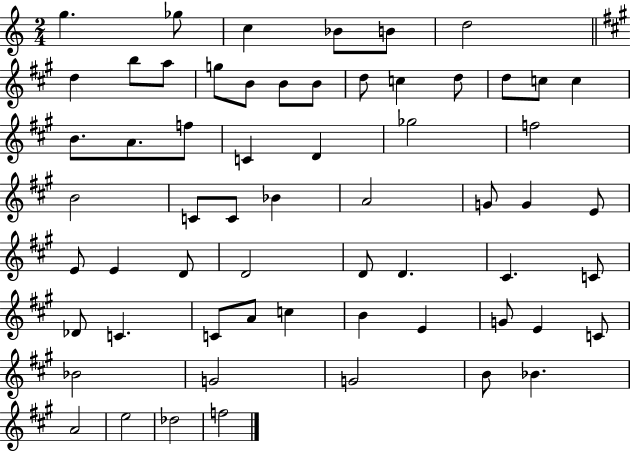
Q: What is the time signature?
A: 2/4